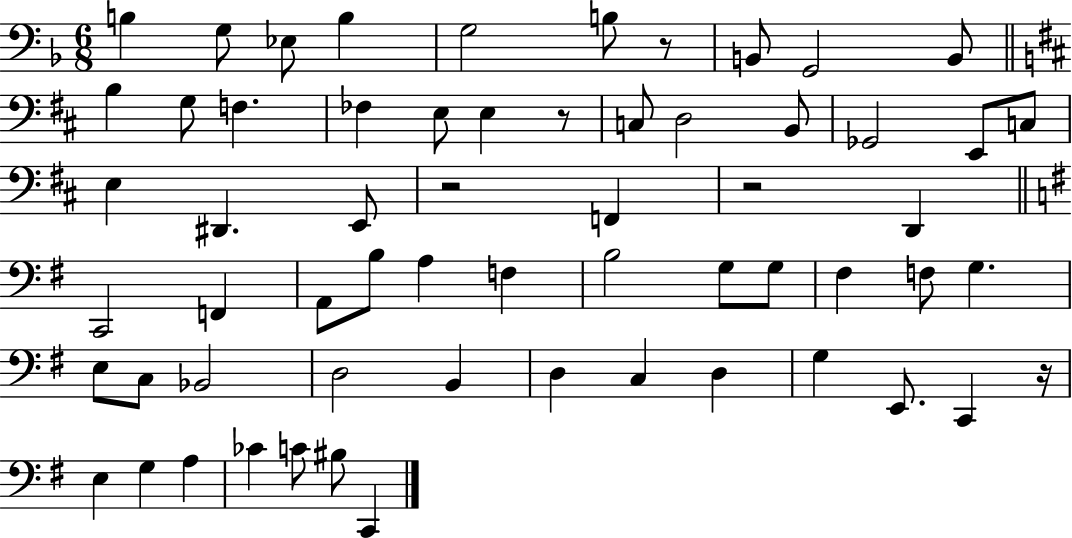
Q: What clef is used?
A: bass